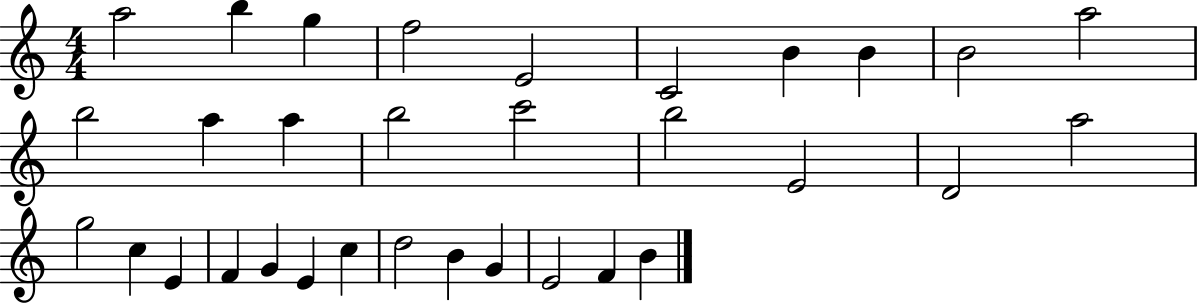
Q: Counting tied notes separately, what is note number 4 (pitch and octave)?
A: F5